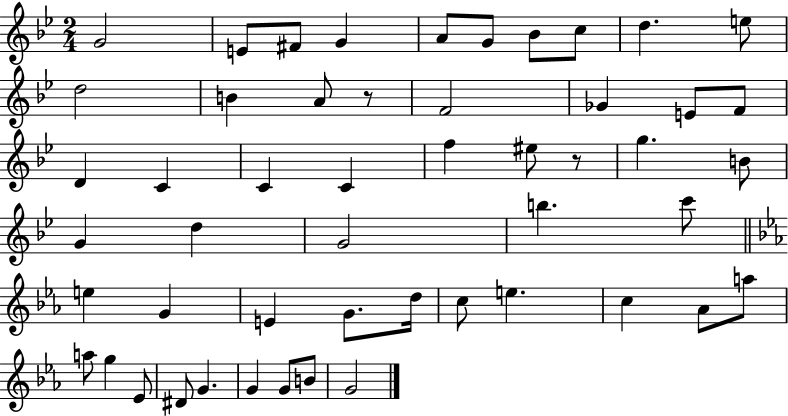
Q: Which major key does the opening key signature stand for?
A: Bb major